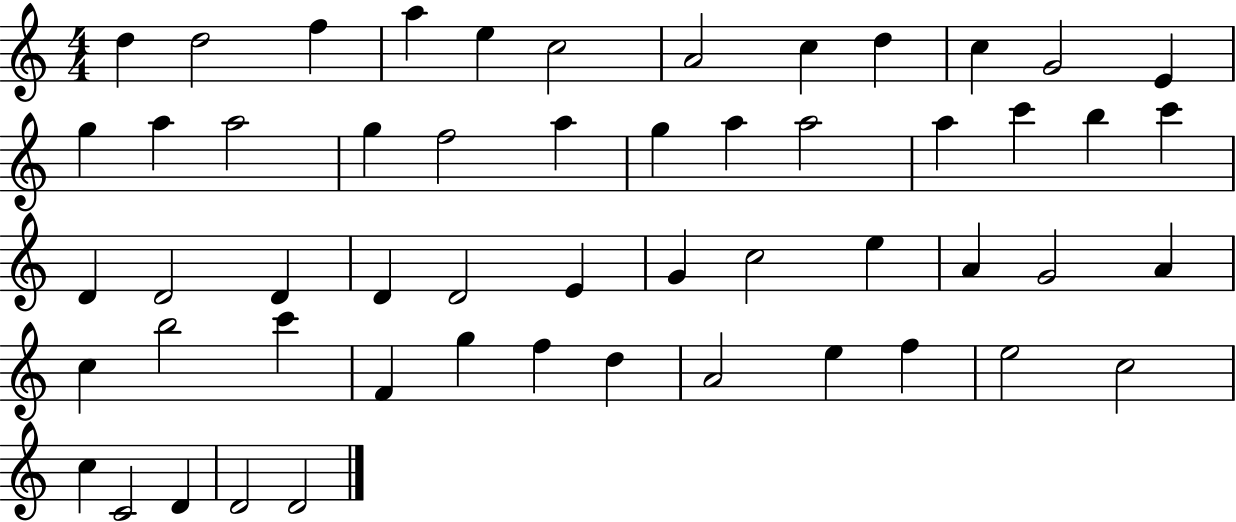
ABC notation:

X:1
T:
M:4/4
L:1/8
K:C
d2 d4 f2 | a2 e2 c4 | A4 c2 d2 | c2 G4 E2 |
g2 a2 a4 | g2 f4 a2 | g2 a2 a4 | a2 c'2 b2 c'2 |
D2 D4 D2 | D2 D4 E2 | G2 c4 e2 | A2 G4 A2 |
c2 b4 c'2 | F2 g2 f2 d2 | A4 e2 f2 | e4 c4 |
c2 C4 D2 | D4 D4 |]